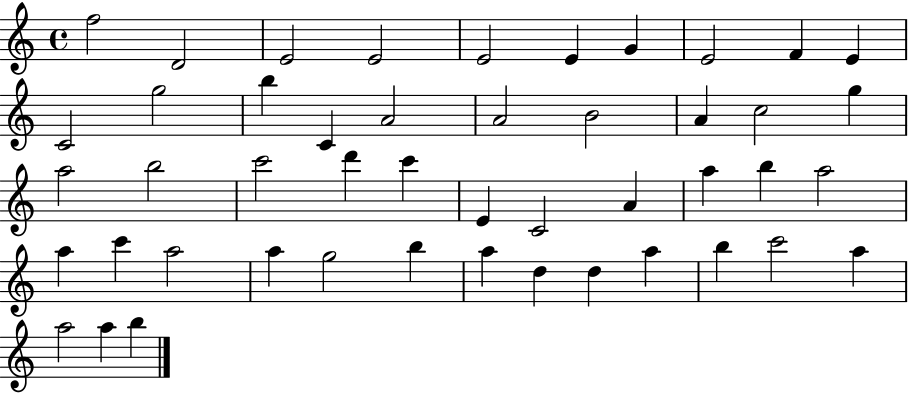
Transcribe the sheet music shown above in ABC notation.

X:1
T:
M:C
L:1/8
K:C
f4 D4 | E4 E4 | E4 E2 G2 | E4 F2 E2 |
C4 g4 | b2 C2 A4 | A4 B4 | A2 c4 g2 |
a4 b4 | c'4 d'2 c'2 | E2 C4 A2 | a2 b2 a4 |
a2 c'2 a4 | a2 g4 b2 | a2 d2 d2 a2 | b2 c'4 a2 |
a4 a2 b2 |]